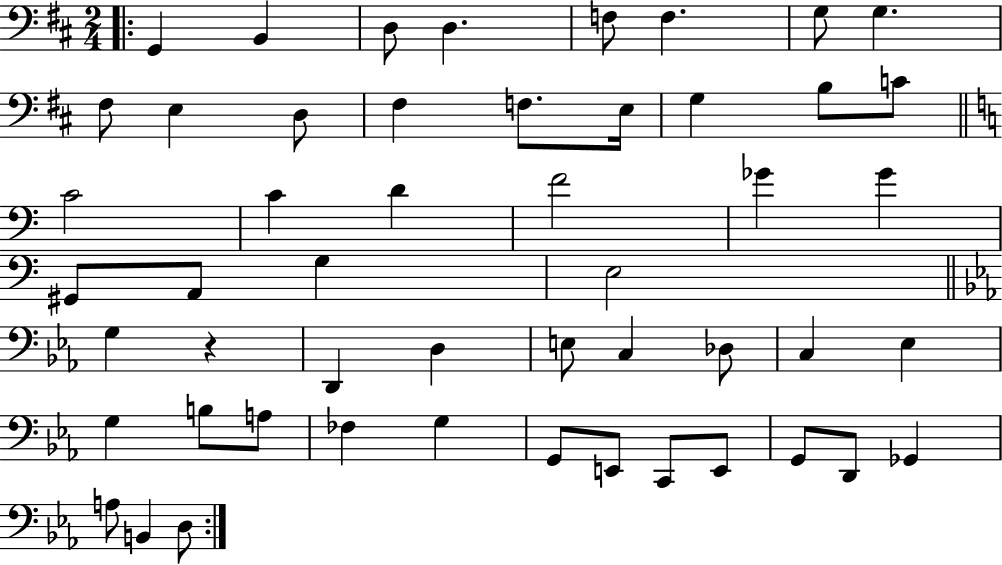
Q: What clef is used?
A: bass